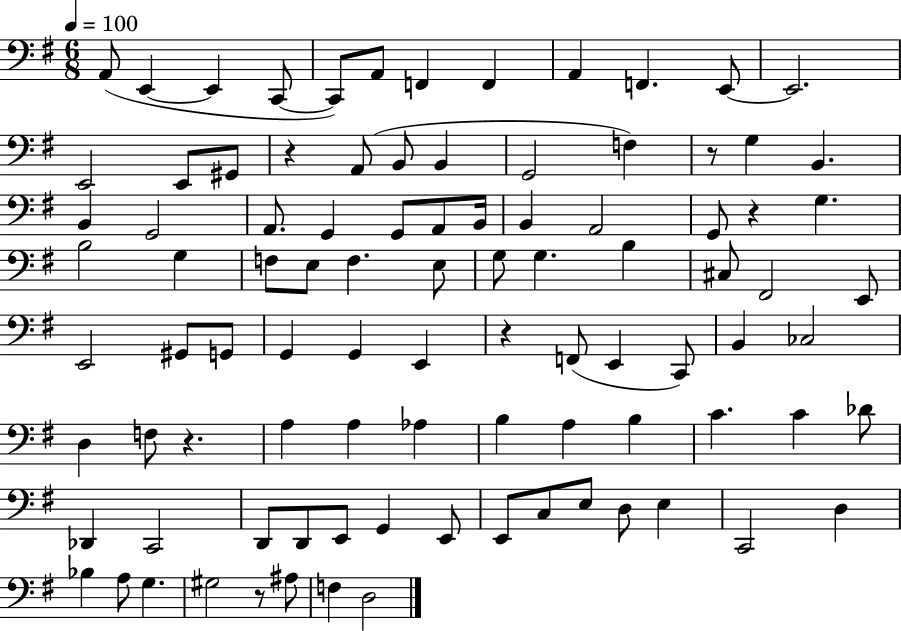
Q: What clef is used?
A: bass